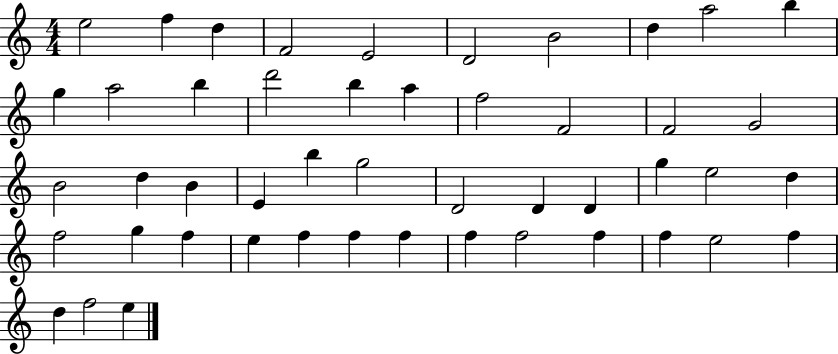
E5/h F5/q D5/q F4/h E4/h D4/h B4/h D5/q A5/h B5/q G5/q A5/h B5/q D6/h B5/q A5/q F5/h F4/h F4/h G4/h B4/h D5/q B4/q E4/q B5/q G5/h D4/h D4/q D4/q G5/q E5/h D5/q F5/h G5/q F5/q E5/q F5/q F5/q F5/q F5/q F5/h F5/q F5/q E5/h F5/q D5/q F5/h E5/q